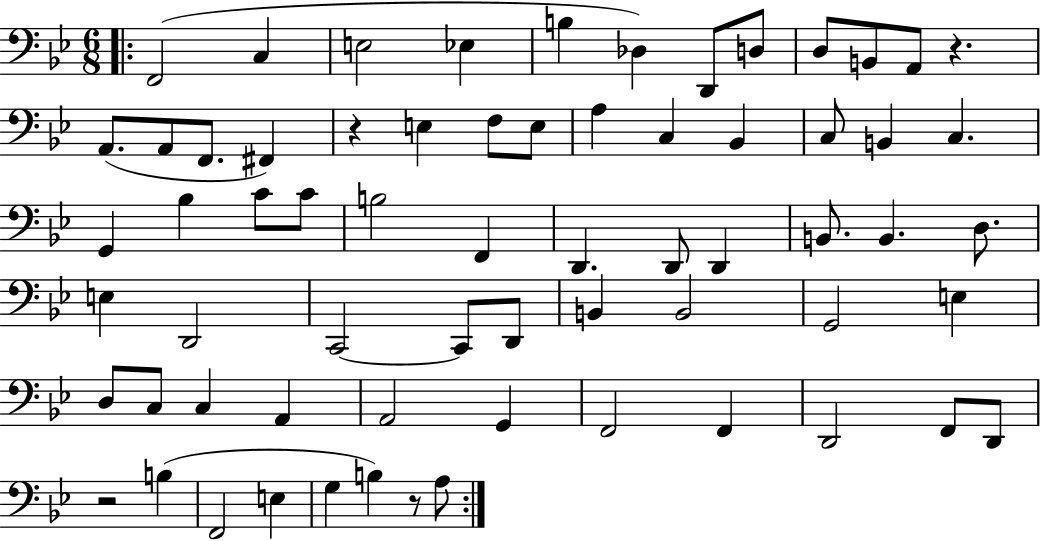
X:1
T:
M:6/8
L:1/8
K:Bb clef=bass
|: (F,,4 C,2 | =E,4 _E,2 | =B,2 _D,2) =D,, =D, | D, =B,, A,, z3 |
(A,,3/2 A,, F,,3/2 ^F,,2) | z2 =E,2 F, =E, | A,2 C,2 B,,2 | C, =B,,2 C,3 |
G,,2 B,2 C C | =B,4 F,,2 | D,,3 D,, D,,2 | =B,,3/2 =B,,3 D,3/2 |
=E,2 D,,4 | C,,4- C,, D,, | =B,,2 =B,,4 | G,,4 =E,2 |
D, C, C,2 A,,2 | A,,4 G,,2 | F,,4 F,,2 | D,,4 F,, D,, |
z4 (=B,2 | F,,4 =E,2 | G,2 =B,2) z A, :|